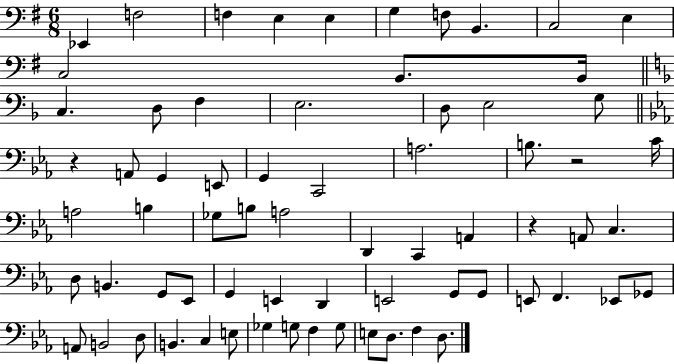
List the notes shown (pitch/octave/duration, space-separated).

Eb2/q F3/h F3/q E3/q E3/q G3/q F3/e B2/q. C3/h E3/q C3/h B2/e. B2/s C3/q. D3/e F3/q E3/h. D3/e E3/h G3/e R/q A2/e G2/q E2/e G2/q C2/h A3/h. B3/e. R/h C4/s A3/h B3/q Gb3/e B3/e A3/h D2/q C2/q A2/q R/q A2/e C3/q. D3/e B2/q. G2/e Eb2/e G2/q E2/q D2/q E2/h G2/e G2/e E2/e F2/q. Eb2/e Gb2/e A2/e B2/h D3/e B2/q. C3/q E3/e Gb3/q G3/e F3/q G3/e E3/e D3/e. F3/q D3/e.